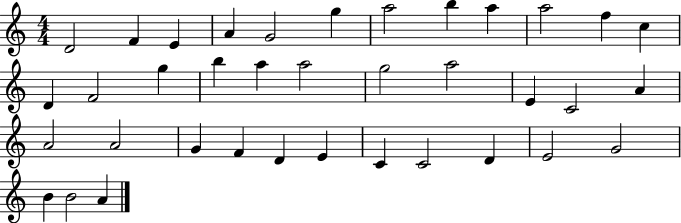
D4/h F4/q E4/q A4/q G4/h G5/q A5/h B5/q A5/q A5/h F5/q C5/q D4/q F4/h G5/q B5/q A5/q A5/h G5/h A5/h E4/q C4/h A4/q A4/h A4/h G4/q F4/q D4/q E4/q C4/q C4/h D4/q E4/h G4/h B4/q B4/h A4/q